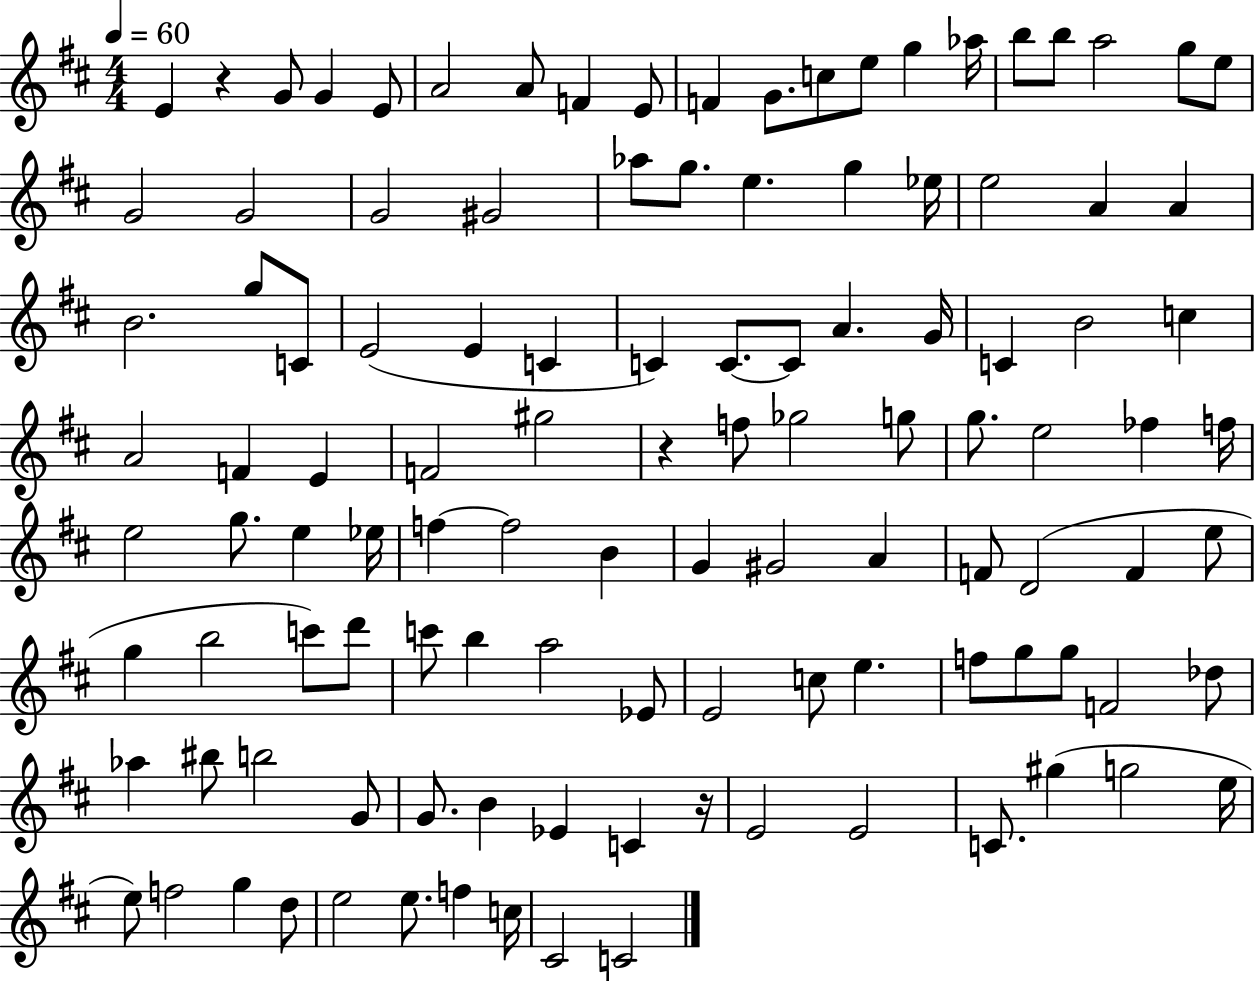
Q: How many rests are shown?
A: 3